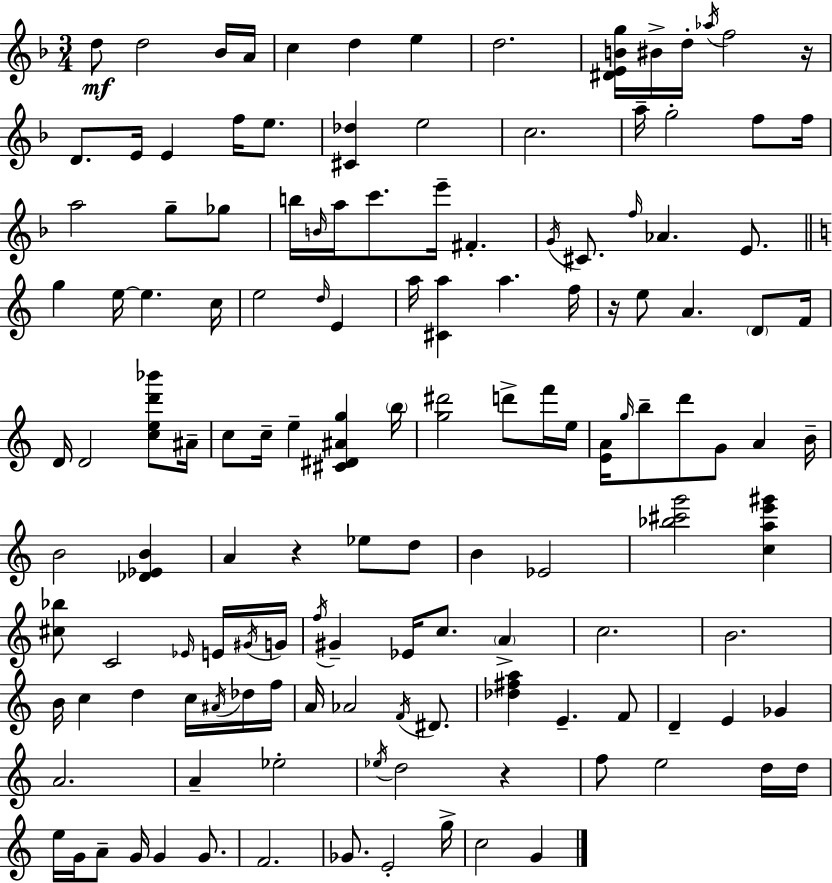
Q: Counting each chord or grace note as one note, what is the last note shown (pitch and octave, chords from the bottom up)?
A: G4